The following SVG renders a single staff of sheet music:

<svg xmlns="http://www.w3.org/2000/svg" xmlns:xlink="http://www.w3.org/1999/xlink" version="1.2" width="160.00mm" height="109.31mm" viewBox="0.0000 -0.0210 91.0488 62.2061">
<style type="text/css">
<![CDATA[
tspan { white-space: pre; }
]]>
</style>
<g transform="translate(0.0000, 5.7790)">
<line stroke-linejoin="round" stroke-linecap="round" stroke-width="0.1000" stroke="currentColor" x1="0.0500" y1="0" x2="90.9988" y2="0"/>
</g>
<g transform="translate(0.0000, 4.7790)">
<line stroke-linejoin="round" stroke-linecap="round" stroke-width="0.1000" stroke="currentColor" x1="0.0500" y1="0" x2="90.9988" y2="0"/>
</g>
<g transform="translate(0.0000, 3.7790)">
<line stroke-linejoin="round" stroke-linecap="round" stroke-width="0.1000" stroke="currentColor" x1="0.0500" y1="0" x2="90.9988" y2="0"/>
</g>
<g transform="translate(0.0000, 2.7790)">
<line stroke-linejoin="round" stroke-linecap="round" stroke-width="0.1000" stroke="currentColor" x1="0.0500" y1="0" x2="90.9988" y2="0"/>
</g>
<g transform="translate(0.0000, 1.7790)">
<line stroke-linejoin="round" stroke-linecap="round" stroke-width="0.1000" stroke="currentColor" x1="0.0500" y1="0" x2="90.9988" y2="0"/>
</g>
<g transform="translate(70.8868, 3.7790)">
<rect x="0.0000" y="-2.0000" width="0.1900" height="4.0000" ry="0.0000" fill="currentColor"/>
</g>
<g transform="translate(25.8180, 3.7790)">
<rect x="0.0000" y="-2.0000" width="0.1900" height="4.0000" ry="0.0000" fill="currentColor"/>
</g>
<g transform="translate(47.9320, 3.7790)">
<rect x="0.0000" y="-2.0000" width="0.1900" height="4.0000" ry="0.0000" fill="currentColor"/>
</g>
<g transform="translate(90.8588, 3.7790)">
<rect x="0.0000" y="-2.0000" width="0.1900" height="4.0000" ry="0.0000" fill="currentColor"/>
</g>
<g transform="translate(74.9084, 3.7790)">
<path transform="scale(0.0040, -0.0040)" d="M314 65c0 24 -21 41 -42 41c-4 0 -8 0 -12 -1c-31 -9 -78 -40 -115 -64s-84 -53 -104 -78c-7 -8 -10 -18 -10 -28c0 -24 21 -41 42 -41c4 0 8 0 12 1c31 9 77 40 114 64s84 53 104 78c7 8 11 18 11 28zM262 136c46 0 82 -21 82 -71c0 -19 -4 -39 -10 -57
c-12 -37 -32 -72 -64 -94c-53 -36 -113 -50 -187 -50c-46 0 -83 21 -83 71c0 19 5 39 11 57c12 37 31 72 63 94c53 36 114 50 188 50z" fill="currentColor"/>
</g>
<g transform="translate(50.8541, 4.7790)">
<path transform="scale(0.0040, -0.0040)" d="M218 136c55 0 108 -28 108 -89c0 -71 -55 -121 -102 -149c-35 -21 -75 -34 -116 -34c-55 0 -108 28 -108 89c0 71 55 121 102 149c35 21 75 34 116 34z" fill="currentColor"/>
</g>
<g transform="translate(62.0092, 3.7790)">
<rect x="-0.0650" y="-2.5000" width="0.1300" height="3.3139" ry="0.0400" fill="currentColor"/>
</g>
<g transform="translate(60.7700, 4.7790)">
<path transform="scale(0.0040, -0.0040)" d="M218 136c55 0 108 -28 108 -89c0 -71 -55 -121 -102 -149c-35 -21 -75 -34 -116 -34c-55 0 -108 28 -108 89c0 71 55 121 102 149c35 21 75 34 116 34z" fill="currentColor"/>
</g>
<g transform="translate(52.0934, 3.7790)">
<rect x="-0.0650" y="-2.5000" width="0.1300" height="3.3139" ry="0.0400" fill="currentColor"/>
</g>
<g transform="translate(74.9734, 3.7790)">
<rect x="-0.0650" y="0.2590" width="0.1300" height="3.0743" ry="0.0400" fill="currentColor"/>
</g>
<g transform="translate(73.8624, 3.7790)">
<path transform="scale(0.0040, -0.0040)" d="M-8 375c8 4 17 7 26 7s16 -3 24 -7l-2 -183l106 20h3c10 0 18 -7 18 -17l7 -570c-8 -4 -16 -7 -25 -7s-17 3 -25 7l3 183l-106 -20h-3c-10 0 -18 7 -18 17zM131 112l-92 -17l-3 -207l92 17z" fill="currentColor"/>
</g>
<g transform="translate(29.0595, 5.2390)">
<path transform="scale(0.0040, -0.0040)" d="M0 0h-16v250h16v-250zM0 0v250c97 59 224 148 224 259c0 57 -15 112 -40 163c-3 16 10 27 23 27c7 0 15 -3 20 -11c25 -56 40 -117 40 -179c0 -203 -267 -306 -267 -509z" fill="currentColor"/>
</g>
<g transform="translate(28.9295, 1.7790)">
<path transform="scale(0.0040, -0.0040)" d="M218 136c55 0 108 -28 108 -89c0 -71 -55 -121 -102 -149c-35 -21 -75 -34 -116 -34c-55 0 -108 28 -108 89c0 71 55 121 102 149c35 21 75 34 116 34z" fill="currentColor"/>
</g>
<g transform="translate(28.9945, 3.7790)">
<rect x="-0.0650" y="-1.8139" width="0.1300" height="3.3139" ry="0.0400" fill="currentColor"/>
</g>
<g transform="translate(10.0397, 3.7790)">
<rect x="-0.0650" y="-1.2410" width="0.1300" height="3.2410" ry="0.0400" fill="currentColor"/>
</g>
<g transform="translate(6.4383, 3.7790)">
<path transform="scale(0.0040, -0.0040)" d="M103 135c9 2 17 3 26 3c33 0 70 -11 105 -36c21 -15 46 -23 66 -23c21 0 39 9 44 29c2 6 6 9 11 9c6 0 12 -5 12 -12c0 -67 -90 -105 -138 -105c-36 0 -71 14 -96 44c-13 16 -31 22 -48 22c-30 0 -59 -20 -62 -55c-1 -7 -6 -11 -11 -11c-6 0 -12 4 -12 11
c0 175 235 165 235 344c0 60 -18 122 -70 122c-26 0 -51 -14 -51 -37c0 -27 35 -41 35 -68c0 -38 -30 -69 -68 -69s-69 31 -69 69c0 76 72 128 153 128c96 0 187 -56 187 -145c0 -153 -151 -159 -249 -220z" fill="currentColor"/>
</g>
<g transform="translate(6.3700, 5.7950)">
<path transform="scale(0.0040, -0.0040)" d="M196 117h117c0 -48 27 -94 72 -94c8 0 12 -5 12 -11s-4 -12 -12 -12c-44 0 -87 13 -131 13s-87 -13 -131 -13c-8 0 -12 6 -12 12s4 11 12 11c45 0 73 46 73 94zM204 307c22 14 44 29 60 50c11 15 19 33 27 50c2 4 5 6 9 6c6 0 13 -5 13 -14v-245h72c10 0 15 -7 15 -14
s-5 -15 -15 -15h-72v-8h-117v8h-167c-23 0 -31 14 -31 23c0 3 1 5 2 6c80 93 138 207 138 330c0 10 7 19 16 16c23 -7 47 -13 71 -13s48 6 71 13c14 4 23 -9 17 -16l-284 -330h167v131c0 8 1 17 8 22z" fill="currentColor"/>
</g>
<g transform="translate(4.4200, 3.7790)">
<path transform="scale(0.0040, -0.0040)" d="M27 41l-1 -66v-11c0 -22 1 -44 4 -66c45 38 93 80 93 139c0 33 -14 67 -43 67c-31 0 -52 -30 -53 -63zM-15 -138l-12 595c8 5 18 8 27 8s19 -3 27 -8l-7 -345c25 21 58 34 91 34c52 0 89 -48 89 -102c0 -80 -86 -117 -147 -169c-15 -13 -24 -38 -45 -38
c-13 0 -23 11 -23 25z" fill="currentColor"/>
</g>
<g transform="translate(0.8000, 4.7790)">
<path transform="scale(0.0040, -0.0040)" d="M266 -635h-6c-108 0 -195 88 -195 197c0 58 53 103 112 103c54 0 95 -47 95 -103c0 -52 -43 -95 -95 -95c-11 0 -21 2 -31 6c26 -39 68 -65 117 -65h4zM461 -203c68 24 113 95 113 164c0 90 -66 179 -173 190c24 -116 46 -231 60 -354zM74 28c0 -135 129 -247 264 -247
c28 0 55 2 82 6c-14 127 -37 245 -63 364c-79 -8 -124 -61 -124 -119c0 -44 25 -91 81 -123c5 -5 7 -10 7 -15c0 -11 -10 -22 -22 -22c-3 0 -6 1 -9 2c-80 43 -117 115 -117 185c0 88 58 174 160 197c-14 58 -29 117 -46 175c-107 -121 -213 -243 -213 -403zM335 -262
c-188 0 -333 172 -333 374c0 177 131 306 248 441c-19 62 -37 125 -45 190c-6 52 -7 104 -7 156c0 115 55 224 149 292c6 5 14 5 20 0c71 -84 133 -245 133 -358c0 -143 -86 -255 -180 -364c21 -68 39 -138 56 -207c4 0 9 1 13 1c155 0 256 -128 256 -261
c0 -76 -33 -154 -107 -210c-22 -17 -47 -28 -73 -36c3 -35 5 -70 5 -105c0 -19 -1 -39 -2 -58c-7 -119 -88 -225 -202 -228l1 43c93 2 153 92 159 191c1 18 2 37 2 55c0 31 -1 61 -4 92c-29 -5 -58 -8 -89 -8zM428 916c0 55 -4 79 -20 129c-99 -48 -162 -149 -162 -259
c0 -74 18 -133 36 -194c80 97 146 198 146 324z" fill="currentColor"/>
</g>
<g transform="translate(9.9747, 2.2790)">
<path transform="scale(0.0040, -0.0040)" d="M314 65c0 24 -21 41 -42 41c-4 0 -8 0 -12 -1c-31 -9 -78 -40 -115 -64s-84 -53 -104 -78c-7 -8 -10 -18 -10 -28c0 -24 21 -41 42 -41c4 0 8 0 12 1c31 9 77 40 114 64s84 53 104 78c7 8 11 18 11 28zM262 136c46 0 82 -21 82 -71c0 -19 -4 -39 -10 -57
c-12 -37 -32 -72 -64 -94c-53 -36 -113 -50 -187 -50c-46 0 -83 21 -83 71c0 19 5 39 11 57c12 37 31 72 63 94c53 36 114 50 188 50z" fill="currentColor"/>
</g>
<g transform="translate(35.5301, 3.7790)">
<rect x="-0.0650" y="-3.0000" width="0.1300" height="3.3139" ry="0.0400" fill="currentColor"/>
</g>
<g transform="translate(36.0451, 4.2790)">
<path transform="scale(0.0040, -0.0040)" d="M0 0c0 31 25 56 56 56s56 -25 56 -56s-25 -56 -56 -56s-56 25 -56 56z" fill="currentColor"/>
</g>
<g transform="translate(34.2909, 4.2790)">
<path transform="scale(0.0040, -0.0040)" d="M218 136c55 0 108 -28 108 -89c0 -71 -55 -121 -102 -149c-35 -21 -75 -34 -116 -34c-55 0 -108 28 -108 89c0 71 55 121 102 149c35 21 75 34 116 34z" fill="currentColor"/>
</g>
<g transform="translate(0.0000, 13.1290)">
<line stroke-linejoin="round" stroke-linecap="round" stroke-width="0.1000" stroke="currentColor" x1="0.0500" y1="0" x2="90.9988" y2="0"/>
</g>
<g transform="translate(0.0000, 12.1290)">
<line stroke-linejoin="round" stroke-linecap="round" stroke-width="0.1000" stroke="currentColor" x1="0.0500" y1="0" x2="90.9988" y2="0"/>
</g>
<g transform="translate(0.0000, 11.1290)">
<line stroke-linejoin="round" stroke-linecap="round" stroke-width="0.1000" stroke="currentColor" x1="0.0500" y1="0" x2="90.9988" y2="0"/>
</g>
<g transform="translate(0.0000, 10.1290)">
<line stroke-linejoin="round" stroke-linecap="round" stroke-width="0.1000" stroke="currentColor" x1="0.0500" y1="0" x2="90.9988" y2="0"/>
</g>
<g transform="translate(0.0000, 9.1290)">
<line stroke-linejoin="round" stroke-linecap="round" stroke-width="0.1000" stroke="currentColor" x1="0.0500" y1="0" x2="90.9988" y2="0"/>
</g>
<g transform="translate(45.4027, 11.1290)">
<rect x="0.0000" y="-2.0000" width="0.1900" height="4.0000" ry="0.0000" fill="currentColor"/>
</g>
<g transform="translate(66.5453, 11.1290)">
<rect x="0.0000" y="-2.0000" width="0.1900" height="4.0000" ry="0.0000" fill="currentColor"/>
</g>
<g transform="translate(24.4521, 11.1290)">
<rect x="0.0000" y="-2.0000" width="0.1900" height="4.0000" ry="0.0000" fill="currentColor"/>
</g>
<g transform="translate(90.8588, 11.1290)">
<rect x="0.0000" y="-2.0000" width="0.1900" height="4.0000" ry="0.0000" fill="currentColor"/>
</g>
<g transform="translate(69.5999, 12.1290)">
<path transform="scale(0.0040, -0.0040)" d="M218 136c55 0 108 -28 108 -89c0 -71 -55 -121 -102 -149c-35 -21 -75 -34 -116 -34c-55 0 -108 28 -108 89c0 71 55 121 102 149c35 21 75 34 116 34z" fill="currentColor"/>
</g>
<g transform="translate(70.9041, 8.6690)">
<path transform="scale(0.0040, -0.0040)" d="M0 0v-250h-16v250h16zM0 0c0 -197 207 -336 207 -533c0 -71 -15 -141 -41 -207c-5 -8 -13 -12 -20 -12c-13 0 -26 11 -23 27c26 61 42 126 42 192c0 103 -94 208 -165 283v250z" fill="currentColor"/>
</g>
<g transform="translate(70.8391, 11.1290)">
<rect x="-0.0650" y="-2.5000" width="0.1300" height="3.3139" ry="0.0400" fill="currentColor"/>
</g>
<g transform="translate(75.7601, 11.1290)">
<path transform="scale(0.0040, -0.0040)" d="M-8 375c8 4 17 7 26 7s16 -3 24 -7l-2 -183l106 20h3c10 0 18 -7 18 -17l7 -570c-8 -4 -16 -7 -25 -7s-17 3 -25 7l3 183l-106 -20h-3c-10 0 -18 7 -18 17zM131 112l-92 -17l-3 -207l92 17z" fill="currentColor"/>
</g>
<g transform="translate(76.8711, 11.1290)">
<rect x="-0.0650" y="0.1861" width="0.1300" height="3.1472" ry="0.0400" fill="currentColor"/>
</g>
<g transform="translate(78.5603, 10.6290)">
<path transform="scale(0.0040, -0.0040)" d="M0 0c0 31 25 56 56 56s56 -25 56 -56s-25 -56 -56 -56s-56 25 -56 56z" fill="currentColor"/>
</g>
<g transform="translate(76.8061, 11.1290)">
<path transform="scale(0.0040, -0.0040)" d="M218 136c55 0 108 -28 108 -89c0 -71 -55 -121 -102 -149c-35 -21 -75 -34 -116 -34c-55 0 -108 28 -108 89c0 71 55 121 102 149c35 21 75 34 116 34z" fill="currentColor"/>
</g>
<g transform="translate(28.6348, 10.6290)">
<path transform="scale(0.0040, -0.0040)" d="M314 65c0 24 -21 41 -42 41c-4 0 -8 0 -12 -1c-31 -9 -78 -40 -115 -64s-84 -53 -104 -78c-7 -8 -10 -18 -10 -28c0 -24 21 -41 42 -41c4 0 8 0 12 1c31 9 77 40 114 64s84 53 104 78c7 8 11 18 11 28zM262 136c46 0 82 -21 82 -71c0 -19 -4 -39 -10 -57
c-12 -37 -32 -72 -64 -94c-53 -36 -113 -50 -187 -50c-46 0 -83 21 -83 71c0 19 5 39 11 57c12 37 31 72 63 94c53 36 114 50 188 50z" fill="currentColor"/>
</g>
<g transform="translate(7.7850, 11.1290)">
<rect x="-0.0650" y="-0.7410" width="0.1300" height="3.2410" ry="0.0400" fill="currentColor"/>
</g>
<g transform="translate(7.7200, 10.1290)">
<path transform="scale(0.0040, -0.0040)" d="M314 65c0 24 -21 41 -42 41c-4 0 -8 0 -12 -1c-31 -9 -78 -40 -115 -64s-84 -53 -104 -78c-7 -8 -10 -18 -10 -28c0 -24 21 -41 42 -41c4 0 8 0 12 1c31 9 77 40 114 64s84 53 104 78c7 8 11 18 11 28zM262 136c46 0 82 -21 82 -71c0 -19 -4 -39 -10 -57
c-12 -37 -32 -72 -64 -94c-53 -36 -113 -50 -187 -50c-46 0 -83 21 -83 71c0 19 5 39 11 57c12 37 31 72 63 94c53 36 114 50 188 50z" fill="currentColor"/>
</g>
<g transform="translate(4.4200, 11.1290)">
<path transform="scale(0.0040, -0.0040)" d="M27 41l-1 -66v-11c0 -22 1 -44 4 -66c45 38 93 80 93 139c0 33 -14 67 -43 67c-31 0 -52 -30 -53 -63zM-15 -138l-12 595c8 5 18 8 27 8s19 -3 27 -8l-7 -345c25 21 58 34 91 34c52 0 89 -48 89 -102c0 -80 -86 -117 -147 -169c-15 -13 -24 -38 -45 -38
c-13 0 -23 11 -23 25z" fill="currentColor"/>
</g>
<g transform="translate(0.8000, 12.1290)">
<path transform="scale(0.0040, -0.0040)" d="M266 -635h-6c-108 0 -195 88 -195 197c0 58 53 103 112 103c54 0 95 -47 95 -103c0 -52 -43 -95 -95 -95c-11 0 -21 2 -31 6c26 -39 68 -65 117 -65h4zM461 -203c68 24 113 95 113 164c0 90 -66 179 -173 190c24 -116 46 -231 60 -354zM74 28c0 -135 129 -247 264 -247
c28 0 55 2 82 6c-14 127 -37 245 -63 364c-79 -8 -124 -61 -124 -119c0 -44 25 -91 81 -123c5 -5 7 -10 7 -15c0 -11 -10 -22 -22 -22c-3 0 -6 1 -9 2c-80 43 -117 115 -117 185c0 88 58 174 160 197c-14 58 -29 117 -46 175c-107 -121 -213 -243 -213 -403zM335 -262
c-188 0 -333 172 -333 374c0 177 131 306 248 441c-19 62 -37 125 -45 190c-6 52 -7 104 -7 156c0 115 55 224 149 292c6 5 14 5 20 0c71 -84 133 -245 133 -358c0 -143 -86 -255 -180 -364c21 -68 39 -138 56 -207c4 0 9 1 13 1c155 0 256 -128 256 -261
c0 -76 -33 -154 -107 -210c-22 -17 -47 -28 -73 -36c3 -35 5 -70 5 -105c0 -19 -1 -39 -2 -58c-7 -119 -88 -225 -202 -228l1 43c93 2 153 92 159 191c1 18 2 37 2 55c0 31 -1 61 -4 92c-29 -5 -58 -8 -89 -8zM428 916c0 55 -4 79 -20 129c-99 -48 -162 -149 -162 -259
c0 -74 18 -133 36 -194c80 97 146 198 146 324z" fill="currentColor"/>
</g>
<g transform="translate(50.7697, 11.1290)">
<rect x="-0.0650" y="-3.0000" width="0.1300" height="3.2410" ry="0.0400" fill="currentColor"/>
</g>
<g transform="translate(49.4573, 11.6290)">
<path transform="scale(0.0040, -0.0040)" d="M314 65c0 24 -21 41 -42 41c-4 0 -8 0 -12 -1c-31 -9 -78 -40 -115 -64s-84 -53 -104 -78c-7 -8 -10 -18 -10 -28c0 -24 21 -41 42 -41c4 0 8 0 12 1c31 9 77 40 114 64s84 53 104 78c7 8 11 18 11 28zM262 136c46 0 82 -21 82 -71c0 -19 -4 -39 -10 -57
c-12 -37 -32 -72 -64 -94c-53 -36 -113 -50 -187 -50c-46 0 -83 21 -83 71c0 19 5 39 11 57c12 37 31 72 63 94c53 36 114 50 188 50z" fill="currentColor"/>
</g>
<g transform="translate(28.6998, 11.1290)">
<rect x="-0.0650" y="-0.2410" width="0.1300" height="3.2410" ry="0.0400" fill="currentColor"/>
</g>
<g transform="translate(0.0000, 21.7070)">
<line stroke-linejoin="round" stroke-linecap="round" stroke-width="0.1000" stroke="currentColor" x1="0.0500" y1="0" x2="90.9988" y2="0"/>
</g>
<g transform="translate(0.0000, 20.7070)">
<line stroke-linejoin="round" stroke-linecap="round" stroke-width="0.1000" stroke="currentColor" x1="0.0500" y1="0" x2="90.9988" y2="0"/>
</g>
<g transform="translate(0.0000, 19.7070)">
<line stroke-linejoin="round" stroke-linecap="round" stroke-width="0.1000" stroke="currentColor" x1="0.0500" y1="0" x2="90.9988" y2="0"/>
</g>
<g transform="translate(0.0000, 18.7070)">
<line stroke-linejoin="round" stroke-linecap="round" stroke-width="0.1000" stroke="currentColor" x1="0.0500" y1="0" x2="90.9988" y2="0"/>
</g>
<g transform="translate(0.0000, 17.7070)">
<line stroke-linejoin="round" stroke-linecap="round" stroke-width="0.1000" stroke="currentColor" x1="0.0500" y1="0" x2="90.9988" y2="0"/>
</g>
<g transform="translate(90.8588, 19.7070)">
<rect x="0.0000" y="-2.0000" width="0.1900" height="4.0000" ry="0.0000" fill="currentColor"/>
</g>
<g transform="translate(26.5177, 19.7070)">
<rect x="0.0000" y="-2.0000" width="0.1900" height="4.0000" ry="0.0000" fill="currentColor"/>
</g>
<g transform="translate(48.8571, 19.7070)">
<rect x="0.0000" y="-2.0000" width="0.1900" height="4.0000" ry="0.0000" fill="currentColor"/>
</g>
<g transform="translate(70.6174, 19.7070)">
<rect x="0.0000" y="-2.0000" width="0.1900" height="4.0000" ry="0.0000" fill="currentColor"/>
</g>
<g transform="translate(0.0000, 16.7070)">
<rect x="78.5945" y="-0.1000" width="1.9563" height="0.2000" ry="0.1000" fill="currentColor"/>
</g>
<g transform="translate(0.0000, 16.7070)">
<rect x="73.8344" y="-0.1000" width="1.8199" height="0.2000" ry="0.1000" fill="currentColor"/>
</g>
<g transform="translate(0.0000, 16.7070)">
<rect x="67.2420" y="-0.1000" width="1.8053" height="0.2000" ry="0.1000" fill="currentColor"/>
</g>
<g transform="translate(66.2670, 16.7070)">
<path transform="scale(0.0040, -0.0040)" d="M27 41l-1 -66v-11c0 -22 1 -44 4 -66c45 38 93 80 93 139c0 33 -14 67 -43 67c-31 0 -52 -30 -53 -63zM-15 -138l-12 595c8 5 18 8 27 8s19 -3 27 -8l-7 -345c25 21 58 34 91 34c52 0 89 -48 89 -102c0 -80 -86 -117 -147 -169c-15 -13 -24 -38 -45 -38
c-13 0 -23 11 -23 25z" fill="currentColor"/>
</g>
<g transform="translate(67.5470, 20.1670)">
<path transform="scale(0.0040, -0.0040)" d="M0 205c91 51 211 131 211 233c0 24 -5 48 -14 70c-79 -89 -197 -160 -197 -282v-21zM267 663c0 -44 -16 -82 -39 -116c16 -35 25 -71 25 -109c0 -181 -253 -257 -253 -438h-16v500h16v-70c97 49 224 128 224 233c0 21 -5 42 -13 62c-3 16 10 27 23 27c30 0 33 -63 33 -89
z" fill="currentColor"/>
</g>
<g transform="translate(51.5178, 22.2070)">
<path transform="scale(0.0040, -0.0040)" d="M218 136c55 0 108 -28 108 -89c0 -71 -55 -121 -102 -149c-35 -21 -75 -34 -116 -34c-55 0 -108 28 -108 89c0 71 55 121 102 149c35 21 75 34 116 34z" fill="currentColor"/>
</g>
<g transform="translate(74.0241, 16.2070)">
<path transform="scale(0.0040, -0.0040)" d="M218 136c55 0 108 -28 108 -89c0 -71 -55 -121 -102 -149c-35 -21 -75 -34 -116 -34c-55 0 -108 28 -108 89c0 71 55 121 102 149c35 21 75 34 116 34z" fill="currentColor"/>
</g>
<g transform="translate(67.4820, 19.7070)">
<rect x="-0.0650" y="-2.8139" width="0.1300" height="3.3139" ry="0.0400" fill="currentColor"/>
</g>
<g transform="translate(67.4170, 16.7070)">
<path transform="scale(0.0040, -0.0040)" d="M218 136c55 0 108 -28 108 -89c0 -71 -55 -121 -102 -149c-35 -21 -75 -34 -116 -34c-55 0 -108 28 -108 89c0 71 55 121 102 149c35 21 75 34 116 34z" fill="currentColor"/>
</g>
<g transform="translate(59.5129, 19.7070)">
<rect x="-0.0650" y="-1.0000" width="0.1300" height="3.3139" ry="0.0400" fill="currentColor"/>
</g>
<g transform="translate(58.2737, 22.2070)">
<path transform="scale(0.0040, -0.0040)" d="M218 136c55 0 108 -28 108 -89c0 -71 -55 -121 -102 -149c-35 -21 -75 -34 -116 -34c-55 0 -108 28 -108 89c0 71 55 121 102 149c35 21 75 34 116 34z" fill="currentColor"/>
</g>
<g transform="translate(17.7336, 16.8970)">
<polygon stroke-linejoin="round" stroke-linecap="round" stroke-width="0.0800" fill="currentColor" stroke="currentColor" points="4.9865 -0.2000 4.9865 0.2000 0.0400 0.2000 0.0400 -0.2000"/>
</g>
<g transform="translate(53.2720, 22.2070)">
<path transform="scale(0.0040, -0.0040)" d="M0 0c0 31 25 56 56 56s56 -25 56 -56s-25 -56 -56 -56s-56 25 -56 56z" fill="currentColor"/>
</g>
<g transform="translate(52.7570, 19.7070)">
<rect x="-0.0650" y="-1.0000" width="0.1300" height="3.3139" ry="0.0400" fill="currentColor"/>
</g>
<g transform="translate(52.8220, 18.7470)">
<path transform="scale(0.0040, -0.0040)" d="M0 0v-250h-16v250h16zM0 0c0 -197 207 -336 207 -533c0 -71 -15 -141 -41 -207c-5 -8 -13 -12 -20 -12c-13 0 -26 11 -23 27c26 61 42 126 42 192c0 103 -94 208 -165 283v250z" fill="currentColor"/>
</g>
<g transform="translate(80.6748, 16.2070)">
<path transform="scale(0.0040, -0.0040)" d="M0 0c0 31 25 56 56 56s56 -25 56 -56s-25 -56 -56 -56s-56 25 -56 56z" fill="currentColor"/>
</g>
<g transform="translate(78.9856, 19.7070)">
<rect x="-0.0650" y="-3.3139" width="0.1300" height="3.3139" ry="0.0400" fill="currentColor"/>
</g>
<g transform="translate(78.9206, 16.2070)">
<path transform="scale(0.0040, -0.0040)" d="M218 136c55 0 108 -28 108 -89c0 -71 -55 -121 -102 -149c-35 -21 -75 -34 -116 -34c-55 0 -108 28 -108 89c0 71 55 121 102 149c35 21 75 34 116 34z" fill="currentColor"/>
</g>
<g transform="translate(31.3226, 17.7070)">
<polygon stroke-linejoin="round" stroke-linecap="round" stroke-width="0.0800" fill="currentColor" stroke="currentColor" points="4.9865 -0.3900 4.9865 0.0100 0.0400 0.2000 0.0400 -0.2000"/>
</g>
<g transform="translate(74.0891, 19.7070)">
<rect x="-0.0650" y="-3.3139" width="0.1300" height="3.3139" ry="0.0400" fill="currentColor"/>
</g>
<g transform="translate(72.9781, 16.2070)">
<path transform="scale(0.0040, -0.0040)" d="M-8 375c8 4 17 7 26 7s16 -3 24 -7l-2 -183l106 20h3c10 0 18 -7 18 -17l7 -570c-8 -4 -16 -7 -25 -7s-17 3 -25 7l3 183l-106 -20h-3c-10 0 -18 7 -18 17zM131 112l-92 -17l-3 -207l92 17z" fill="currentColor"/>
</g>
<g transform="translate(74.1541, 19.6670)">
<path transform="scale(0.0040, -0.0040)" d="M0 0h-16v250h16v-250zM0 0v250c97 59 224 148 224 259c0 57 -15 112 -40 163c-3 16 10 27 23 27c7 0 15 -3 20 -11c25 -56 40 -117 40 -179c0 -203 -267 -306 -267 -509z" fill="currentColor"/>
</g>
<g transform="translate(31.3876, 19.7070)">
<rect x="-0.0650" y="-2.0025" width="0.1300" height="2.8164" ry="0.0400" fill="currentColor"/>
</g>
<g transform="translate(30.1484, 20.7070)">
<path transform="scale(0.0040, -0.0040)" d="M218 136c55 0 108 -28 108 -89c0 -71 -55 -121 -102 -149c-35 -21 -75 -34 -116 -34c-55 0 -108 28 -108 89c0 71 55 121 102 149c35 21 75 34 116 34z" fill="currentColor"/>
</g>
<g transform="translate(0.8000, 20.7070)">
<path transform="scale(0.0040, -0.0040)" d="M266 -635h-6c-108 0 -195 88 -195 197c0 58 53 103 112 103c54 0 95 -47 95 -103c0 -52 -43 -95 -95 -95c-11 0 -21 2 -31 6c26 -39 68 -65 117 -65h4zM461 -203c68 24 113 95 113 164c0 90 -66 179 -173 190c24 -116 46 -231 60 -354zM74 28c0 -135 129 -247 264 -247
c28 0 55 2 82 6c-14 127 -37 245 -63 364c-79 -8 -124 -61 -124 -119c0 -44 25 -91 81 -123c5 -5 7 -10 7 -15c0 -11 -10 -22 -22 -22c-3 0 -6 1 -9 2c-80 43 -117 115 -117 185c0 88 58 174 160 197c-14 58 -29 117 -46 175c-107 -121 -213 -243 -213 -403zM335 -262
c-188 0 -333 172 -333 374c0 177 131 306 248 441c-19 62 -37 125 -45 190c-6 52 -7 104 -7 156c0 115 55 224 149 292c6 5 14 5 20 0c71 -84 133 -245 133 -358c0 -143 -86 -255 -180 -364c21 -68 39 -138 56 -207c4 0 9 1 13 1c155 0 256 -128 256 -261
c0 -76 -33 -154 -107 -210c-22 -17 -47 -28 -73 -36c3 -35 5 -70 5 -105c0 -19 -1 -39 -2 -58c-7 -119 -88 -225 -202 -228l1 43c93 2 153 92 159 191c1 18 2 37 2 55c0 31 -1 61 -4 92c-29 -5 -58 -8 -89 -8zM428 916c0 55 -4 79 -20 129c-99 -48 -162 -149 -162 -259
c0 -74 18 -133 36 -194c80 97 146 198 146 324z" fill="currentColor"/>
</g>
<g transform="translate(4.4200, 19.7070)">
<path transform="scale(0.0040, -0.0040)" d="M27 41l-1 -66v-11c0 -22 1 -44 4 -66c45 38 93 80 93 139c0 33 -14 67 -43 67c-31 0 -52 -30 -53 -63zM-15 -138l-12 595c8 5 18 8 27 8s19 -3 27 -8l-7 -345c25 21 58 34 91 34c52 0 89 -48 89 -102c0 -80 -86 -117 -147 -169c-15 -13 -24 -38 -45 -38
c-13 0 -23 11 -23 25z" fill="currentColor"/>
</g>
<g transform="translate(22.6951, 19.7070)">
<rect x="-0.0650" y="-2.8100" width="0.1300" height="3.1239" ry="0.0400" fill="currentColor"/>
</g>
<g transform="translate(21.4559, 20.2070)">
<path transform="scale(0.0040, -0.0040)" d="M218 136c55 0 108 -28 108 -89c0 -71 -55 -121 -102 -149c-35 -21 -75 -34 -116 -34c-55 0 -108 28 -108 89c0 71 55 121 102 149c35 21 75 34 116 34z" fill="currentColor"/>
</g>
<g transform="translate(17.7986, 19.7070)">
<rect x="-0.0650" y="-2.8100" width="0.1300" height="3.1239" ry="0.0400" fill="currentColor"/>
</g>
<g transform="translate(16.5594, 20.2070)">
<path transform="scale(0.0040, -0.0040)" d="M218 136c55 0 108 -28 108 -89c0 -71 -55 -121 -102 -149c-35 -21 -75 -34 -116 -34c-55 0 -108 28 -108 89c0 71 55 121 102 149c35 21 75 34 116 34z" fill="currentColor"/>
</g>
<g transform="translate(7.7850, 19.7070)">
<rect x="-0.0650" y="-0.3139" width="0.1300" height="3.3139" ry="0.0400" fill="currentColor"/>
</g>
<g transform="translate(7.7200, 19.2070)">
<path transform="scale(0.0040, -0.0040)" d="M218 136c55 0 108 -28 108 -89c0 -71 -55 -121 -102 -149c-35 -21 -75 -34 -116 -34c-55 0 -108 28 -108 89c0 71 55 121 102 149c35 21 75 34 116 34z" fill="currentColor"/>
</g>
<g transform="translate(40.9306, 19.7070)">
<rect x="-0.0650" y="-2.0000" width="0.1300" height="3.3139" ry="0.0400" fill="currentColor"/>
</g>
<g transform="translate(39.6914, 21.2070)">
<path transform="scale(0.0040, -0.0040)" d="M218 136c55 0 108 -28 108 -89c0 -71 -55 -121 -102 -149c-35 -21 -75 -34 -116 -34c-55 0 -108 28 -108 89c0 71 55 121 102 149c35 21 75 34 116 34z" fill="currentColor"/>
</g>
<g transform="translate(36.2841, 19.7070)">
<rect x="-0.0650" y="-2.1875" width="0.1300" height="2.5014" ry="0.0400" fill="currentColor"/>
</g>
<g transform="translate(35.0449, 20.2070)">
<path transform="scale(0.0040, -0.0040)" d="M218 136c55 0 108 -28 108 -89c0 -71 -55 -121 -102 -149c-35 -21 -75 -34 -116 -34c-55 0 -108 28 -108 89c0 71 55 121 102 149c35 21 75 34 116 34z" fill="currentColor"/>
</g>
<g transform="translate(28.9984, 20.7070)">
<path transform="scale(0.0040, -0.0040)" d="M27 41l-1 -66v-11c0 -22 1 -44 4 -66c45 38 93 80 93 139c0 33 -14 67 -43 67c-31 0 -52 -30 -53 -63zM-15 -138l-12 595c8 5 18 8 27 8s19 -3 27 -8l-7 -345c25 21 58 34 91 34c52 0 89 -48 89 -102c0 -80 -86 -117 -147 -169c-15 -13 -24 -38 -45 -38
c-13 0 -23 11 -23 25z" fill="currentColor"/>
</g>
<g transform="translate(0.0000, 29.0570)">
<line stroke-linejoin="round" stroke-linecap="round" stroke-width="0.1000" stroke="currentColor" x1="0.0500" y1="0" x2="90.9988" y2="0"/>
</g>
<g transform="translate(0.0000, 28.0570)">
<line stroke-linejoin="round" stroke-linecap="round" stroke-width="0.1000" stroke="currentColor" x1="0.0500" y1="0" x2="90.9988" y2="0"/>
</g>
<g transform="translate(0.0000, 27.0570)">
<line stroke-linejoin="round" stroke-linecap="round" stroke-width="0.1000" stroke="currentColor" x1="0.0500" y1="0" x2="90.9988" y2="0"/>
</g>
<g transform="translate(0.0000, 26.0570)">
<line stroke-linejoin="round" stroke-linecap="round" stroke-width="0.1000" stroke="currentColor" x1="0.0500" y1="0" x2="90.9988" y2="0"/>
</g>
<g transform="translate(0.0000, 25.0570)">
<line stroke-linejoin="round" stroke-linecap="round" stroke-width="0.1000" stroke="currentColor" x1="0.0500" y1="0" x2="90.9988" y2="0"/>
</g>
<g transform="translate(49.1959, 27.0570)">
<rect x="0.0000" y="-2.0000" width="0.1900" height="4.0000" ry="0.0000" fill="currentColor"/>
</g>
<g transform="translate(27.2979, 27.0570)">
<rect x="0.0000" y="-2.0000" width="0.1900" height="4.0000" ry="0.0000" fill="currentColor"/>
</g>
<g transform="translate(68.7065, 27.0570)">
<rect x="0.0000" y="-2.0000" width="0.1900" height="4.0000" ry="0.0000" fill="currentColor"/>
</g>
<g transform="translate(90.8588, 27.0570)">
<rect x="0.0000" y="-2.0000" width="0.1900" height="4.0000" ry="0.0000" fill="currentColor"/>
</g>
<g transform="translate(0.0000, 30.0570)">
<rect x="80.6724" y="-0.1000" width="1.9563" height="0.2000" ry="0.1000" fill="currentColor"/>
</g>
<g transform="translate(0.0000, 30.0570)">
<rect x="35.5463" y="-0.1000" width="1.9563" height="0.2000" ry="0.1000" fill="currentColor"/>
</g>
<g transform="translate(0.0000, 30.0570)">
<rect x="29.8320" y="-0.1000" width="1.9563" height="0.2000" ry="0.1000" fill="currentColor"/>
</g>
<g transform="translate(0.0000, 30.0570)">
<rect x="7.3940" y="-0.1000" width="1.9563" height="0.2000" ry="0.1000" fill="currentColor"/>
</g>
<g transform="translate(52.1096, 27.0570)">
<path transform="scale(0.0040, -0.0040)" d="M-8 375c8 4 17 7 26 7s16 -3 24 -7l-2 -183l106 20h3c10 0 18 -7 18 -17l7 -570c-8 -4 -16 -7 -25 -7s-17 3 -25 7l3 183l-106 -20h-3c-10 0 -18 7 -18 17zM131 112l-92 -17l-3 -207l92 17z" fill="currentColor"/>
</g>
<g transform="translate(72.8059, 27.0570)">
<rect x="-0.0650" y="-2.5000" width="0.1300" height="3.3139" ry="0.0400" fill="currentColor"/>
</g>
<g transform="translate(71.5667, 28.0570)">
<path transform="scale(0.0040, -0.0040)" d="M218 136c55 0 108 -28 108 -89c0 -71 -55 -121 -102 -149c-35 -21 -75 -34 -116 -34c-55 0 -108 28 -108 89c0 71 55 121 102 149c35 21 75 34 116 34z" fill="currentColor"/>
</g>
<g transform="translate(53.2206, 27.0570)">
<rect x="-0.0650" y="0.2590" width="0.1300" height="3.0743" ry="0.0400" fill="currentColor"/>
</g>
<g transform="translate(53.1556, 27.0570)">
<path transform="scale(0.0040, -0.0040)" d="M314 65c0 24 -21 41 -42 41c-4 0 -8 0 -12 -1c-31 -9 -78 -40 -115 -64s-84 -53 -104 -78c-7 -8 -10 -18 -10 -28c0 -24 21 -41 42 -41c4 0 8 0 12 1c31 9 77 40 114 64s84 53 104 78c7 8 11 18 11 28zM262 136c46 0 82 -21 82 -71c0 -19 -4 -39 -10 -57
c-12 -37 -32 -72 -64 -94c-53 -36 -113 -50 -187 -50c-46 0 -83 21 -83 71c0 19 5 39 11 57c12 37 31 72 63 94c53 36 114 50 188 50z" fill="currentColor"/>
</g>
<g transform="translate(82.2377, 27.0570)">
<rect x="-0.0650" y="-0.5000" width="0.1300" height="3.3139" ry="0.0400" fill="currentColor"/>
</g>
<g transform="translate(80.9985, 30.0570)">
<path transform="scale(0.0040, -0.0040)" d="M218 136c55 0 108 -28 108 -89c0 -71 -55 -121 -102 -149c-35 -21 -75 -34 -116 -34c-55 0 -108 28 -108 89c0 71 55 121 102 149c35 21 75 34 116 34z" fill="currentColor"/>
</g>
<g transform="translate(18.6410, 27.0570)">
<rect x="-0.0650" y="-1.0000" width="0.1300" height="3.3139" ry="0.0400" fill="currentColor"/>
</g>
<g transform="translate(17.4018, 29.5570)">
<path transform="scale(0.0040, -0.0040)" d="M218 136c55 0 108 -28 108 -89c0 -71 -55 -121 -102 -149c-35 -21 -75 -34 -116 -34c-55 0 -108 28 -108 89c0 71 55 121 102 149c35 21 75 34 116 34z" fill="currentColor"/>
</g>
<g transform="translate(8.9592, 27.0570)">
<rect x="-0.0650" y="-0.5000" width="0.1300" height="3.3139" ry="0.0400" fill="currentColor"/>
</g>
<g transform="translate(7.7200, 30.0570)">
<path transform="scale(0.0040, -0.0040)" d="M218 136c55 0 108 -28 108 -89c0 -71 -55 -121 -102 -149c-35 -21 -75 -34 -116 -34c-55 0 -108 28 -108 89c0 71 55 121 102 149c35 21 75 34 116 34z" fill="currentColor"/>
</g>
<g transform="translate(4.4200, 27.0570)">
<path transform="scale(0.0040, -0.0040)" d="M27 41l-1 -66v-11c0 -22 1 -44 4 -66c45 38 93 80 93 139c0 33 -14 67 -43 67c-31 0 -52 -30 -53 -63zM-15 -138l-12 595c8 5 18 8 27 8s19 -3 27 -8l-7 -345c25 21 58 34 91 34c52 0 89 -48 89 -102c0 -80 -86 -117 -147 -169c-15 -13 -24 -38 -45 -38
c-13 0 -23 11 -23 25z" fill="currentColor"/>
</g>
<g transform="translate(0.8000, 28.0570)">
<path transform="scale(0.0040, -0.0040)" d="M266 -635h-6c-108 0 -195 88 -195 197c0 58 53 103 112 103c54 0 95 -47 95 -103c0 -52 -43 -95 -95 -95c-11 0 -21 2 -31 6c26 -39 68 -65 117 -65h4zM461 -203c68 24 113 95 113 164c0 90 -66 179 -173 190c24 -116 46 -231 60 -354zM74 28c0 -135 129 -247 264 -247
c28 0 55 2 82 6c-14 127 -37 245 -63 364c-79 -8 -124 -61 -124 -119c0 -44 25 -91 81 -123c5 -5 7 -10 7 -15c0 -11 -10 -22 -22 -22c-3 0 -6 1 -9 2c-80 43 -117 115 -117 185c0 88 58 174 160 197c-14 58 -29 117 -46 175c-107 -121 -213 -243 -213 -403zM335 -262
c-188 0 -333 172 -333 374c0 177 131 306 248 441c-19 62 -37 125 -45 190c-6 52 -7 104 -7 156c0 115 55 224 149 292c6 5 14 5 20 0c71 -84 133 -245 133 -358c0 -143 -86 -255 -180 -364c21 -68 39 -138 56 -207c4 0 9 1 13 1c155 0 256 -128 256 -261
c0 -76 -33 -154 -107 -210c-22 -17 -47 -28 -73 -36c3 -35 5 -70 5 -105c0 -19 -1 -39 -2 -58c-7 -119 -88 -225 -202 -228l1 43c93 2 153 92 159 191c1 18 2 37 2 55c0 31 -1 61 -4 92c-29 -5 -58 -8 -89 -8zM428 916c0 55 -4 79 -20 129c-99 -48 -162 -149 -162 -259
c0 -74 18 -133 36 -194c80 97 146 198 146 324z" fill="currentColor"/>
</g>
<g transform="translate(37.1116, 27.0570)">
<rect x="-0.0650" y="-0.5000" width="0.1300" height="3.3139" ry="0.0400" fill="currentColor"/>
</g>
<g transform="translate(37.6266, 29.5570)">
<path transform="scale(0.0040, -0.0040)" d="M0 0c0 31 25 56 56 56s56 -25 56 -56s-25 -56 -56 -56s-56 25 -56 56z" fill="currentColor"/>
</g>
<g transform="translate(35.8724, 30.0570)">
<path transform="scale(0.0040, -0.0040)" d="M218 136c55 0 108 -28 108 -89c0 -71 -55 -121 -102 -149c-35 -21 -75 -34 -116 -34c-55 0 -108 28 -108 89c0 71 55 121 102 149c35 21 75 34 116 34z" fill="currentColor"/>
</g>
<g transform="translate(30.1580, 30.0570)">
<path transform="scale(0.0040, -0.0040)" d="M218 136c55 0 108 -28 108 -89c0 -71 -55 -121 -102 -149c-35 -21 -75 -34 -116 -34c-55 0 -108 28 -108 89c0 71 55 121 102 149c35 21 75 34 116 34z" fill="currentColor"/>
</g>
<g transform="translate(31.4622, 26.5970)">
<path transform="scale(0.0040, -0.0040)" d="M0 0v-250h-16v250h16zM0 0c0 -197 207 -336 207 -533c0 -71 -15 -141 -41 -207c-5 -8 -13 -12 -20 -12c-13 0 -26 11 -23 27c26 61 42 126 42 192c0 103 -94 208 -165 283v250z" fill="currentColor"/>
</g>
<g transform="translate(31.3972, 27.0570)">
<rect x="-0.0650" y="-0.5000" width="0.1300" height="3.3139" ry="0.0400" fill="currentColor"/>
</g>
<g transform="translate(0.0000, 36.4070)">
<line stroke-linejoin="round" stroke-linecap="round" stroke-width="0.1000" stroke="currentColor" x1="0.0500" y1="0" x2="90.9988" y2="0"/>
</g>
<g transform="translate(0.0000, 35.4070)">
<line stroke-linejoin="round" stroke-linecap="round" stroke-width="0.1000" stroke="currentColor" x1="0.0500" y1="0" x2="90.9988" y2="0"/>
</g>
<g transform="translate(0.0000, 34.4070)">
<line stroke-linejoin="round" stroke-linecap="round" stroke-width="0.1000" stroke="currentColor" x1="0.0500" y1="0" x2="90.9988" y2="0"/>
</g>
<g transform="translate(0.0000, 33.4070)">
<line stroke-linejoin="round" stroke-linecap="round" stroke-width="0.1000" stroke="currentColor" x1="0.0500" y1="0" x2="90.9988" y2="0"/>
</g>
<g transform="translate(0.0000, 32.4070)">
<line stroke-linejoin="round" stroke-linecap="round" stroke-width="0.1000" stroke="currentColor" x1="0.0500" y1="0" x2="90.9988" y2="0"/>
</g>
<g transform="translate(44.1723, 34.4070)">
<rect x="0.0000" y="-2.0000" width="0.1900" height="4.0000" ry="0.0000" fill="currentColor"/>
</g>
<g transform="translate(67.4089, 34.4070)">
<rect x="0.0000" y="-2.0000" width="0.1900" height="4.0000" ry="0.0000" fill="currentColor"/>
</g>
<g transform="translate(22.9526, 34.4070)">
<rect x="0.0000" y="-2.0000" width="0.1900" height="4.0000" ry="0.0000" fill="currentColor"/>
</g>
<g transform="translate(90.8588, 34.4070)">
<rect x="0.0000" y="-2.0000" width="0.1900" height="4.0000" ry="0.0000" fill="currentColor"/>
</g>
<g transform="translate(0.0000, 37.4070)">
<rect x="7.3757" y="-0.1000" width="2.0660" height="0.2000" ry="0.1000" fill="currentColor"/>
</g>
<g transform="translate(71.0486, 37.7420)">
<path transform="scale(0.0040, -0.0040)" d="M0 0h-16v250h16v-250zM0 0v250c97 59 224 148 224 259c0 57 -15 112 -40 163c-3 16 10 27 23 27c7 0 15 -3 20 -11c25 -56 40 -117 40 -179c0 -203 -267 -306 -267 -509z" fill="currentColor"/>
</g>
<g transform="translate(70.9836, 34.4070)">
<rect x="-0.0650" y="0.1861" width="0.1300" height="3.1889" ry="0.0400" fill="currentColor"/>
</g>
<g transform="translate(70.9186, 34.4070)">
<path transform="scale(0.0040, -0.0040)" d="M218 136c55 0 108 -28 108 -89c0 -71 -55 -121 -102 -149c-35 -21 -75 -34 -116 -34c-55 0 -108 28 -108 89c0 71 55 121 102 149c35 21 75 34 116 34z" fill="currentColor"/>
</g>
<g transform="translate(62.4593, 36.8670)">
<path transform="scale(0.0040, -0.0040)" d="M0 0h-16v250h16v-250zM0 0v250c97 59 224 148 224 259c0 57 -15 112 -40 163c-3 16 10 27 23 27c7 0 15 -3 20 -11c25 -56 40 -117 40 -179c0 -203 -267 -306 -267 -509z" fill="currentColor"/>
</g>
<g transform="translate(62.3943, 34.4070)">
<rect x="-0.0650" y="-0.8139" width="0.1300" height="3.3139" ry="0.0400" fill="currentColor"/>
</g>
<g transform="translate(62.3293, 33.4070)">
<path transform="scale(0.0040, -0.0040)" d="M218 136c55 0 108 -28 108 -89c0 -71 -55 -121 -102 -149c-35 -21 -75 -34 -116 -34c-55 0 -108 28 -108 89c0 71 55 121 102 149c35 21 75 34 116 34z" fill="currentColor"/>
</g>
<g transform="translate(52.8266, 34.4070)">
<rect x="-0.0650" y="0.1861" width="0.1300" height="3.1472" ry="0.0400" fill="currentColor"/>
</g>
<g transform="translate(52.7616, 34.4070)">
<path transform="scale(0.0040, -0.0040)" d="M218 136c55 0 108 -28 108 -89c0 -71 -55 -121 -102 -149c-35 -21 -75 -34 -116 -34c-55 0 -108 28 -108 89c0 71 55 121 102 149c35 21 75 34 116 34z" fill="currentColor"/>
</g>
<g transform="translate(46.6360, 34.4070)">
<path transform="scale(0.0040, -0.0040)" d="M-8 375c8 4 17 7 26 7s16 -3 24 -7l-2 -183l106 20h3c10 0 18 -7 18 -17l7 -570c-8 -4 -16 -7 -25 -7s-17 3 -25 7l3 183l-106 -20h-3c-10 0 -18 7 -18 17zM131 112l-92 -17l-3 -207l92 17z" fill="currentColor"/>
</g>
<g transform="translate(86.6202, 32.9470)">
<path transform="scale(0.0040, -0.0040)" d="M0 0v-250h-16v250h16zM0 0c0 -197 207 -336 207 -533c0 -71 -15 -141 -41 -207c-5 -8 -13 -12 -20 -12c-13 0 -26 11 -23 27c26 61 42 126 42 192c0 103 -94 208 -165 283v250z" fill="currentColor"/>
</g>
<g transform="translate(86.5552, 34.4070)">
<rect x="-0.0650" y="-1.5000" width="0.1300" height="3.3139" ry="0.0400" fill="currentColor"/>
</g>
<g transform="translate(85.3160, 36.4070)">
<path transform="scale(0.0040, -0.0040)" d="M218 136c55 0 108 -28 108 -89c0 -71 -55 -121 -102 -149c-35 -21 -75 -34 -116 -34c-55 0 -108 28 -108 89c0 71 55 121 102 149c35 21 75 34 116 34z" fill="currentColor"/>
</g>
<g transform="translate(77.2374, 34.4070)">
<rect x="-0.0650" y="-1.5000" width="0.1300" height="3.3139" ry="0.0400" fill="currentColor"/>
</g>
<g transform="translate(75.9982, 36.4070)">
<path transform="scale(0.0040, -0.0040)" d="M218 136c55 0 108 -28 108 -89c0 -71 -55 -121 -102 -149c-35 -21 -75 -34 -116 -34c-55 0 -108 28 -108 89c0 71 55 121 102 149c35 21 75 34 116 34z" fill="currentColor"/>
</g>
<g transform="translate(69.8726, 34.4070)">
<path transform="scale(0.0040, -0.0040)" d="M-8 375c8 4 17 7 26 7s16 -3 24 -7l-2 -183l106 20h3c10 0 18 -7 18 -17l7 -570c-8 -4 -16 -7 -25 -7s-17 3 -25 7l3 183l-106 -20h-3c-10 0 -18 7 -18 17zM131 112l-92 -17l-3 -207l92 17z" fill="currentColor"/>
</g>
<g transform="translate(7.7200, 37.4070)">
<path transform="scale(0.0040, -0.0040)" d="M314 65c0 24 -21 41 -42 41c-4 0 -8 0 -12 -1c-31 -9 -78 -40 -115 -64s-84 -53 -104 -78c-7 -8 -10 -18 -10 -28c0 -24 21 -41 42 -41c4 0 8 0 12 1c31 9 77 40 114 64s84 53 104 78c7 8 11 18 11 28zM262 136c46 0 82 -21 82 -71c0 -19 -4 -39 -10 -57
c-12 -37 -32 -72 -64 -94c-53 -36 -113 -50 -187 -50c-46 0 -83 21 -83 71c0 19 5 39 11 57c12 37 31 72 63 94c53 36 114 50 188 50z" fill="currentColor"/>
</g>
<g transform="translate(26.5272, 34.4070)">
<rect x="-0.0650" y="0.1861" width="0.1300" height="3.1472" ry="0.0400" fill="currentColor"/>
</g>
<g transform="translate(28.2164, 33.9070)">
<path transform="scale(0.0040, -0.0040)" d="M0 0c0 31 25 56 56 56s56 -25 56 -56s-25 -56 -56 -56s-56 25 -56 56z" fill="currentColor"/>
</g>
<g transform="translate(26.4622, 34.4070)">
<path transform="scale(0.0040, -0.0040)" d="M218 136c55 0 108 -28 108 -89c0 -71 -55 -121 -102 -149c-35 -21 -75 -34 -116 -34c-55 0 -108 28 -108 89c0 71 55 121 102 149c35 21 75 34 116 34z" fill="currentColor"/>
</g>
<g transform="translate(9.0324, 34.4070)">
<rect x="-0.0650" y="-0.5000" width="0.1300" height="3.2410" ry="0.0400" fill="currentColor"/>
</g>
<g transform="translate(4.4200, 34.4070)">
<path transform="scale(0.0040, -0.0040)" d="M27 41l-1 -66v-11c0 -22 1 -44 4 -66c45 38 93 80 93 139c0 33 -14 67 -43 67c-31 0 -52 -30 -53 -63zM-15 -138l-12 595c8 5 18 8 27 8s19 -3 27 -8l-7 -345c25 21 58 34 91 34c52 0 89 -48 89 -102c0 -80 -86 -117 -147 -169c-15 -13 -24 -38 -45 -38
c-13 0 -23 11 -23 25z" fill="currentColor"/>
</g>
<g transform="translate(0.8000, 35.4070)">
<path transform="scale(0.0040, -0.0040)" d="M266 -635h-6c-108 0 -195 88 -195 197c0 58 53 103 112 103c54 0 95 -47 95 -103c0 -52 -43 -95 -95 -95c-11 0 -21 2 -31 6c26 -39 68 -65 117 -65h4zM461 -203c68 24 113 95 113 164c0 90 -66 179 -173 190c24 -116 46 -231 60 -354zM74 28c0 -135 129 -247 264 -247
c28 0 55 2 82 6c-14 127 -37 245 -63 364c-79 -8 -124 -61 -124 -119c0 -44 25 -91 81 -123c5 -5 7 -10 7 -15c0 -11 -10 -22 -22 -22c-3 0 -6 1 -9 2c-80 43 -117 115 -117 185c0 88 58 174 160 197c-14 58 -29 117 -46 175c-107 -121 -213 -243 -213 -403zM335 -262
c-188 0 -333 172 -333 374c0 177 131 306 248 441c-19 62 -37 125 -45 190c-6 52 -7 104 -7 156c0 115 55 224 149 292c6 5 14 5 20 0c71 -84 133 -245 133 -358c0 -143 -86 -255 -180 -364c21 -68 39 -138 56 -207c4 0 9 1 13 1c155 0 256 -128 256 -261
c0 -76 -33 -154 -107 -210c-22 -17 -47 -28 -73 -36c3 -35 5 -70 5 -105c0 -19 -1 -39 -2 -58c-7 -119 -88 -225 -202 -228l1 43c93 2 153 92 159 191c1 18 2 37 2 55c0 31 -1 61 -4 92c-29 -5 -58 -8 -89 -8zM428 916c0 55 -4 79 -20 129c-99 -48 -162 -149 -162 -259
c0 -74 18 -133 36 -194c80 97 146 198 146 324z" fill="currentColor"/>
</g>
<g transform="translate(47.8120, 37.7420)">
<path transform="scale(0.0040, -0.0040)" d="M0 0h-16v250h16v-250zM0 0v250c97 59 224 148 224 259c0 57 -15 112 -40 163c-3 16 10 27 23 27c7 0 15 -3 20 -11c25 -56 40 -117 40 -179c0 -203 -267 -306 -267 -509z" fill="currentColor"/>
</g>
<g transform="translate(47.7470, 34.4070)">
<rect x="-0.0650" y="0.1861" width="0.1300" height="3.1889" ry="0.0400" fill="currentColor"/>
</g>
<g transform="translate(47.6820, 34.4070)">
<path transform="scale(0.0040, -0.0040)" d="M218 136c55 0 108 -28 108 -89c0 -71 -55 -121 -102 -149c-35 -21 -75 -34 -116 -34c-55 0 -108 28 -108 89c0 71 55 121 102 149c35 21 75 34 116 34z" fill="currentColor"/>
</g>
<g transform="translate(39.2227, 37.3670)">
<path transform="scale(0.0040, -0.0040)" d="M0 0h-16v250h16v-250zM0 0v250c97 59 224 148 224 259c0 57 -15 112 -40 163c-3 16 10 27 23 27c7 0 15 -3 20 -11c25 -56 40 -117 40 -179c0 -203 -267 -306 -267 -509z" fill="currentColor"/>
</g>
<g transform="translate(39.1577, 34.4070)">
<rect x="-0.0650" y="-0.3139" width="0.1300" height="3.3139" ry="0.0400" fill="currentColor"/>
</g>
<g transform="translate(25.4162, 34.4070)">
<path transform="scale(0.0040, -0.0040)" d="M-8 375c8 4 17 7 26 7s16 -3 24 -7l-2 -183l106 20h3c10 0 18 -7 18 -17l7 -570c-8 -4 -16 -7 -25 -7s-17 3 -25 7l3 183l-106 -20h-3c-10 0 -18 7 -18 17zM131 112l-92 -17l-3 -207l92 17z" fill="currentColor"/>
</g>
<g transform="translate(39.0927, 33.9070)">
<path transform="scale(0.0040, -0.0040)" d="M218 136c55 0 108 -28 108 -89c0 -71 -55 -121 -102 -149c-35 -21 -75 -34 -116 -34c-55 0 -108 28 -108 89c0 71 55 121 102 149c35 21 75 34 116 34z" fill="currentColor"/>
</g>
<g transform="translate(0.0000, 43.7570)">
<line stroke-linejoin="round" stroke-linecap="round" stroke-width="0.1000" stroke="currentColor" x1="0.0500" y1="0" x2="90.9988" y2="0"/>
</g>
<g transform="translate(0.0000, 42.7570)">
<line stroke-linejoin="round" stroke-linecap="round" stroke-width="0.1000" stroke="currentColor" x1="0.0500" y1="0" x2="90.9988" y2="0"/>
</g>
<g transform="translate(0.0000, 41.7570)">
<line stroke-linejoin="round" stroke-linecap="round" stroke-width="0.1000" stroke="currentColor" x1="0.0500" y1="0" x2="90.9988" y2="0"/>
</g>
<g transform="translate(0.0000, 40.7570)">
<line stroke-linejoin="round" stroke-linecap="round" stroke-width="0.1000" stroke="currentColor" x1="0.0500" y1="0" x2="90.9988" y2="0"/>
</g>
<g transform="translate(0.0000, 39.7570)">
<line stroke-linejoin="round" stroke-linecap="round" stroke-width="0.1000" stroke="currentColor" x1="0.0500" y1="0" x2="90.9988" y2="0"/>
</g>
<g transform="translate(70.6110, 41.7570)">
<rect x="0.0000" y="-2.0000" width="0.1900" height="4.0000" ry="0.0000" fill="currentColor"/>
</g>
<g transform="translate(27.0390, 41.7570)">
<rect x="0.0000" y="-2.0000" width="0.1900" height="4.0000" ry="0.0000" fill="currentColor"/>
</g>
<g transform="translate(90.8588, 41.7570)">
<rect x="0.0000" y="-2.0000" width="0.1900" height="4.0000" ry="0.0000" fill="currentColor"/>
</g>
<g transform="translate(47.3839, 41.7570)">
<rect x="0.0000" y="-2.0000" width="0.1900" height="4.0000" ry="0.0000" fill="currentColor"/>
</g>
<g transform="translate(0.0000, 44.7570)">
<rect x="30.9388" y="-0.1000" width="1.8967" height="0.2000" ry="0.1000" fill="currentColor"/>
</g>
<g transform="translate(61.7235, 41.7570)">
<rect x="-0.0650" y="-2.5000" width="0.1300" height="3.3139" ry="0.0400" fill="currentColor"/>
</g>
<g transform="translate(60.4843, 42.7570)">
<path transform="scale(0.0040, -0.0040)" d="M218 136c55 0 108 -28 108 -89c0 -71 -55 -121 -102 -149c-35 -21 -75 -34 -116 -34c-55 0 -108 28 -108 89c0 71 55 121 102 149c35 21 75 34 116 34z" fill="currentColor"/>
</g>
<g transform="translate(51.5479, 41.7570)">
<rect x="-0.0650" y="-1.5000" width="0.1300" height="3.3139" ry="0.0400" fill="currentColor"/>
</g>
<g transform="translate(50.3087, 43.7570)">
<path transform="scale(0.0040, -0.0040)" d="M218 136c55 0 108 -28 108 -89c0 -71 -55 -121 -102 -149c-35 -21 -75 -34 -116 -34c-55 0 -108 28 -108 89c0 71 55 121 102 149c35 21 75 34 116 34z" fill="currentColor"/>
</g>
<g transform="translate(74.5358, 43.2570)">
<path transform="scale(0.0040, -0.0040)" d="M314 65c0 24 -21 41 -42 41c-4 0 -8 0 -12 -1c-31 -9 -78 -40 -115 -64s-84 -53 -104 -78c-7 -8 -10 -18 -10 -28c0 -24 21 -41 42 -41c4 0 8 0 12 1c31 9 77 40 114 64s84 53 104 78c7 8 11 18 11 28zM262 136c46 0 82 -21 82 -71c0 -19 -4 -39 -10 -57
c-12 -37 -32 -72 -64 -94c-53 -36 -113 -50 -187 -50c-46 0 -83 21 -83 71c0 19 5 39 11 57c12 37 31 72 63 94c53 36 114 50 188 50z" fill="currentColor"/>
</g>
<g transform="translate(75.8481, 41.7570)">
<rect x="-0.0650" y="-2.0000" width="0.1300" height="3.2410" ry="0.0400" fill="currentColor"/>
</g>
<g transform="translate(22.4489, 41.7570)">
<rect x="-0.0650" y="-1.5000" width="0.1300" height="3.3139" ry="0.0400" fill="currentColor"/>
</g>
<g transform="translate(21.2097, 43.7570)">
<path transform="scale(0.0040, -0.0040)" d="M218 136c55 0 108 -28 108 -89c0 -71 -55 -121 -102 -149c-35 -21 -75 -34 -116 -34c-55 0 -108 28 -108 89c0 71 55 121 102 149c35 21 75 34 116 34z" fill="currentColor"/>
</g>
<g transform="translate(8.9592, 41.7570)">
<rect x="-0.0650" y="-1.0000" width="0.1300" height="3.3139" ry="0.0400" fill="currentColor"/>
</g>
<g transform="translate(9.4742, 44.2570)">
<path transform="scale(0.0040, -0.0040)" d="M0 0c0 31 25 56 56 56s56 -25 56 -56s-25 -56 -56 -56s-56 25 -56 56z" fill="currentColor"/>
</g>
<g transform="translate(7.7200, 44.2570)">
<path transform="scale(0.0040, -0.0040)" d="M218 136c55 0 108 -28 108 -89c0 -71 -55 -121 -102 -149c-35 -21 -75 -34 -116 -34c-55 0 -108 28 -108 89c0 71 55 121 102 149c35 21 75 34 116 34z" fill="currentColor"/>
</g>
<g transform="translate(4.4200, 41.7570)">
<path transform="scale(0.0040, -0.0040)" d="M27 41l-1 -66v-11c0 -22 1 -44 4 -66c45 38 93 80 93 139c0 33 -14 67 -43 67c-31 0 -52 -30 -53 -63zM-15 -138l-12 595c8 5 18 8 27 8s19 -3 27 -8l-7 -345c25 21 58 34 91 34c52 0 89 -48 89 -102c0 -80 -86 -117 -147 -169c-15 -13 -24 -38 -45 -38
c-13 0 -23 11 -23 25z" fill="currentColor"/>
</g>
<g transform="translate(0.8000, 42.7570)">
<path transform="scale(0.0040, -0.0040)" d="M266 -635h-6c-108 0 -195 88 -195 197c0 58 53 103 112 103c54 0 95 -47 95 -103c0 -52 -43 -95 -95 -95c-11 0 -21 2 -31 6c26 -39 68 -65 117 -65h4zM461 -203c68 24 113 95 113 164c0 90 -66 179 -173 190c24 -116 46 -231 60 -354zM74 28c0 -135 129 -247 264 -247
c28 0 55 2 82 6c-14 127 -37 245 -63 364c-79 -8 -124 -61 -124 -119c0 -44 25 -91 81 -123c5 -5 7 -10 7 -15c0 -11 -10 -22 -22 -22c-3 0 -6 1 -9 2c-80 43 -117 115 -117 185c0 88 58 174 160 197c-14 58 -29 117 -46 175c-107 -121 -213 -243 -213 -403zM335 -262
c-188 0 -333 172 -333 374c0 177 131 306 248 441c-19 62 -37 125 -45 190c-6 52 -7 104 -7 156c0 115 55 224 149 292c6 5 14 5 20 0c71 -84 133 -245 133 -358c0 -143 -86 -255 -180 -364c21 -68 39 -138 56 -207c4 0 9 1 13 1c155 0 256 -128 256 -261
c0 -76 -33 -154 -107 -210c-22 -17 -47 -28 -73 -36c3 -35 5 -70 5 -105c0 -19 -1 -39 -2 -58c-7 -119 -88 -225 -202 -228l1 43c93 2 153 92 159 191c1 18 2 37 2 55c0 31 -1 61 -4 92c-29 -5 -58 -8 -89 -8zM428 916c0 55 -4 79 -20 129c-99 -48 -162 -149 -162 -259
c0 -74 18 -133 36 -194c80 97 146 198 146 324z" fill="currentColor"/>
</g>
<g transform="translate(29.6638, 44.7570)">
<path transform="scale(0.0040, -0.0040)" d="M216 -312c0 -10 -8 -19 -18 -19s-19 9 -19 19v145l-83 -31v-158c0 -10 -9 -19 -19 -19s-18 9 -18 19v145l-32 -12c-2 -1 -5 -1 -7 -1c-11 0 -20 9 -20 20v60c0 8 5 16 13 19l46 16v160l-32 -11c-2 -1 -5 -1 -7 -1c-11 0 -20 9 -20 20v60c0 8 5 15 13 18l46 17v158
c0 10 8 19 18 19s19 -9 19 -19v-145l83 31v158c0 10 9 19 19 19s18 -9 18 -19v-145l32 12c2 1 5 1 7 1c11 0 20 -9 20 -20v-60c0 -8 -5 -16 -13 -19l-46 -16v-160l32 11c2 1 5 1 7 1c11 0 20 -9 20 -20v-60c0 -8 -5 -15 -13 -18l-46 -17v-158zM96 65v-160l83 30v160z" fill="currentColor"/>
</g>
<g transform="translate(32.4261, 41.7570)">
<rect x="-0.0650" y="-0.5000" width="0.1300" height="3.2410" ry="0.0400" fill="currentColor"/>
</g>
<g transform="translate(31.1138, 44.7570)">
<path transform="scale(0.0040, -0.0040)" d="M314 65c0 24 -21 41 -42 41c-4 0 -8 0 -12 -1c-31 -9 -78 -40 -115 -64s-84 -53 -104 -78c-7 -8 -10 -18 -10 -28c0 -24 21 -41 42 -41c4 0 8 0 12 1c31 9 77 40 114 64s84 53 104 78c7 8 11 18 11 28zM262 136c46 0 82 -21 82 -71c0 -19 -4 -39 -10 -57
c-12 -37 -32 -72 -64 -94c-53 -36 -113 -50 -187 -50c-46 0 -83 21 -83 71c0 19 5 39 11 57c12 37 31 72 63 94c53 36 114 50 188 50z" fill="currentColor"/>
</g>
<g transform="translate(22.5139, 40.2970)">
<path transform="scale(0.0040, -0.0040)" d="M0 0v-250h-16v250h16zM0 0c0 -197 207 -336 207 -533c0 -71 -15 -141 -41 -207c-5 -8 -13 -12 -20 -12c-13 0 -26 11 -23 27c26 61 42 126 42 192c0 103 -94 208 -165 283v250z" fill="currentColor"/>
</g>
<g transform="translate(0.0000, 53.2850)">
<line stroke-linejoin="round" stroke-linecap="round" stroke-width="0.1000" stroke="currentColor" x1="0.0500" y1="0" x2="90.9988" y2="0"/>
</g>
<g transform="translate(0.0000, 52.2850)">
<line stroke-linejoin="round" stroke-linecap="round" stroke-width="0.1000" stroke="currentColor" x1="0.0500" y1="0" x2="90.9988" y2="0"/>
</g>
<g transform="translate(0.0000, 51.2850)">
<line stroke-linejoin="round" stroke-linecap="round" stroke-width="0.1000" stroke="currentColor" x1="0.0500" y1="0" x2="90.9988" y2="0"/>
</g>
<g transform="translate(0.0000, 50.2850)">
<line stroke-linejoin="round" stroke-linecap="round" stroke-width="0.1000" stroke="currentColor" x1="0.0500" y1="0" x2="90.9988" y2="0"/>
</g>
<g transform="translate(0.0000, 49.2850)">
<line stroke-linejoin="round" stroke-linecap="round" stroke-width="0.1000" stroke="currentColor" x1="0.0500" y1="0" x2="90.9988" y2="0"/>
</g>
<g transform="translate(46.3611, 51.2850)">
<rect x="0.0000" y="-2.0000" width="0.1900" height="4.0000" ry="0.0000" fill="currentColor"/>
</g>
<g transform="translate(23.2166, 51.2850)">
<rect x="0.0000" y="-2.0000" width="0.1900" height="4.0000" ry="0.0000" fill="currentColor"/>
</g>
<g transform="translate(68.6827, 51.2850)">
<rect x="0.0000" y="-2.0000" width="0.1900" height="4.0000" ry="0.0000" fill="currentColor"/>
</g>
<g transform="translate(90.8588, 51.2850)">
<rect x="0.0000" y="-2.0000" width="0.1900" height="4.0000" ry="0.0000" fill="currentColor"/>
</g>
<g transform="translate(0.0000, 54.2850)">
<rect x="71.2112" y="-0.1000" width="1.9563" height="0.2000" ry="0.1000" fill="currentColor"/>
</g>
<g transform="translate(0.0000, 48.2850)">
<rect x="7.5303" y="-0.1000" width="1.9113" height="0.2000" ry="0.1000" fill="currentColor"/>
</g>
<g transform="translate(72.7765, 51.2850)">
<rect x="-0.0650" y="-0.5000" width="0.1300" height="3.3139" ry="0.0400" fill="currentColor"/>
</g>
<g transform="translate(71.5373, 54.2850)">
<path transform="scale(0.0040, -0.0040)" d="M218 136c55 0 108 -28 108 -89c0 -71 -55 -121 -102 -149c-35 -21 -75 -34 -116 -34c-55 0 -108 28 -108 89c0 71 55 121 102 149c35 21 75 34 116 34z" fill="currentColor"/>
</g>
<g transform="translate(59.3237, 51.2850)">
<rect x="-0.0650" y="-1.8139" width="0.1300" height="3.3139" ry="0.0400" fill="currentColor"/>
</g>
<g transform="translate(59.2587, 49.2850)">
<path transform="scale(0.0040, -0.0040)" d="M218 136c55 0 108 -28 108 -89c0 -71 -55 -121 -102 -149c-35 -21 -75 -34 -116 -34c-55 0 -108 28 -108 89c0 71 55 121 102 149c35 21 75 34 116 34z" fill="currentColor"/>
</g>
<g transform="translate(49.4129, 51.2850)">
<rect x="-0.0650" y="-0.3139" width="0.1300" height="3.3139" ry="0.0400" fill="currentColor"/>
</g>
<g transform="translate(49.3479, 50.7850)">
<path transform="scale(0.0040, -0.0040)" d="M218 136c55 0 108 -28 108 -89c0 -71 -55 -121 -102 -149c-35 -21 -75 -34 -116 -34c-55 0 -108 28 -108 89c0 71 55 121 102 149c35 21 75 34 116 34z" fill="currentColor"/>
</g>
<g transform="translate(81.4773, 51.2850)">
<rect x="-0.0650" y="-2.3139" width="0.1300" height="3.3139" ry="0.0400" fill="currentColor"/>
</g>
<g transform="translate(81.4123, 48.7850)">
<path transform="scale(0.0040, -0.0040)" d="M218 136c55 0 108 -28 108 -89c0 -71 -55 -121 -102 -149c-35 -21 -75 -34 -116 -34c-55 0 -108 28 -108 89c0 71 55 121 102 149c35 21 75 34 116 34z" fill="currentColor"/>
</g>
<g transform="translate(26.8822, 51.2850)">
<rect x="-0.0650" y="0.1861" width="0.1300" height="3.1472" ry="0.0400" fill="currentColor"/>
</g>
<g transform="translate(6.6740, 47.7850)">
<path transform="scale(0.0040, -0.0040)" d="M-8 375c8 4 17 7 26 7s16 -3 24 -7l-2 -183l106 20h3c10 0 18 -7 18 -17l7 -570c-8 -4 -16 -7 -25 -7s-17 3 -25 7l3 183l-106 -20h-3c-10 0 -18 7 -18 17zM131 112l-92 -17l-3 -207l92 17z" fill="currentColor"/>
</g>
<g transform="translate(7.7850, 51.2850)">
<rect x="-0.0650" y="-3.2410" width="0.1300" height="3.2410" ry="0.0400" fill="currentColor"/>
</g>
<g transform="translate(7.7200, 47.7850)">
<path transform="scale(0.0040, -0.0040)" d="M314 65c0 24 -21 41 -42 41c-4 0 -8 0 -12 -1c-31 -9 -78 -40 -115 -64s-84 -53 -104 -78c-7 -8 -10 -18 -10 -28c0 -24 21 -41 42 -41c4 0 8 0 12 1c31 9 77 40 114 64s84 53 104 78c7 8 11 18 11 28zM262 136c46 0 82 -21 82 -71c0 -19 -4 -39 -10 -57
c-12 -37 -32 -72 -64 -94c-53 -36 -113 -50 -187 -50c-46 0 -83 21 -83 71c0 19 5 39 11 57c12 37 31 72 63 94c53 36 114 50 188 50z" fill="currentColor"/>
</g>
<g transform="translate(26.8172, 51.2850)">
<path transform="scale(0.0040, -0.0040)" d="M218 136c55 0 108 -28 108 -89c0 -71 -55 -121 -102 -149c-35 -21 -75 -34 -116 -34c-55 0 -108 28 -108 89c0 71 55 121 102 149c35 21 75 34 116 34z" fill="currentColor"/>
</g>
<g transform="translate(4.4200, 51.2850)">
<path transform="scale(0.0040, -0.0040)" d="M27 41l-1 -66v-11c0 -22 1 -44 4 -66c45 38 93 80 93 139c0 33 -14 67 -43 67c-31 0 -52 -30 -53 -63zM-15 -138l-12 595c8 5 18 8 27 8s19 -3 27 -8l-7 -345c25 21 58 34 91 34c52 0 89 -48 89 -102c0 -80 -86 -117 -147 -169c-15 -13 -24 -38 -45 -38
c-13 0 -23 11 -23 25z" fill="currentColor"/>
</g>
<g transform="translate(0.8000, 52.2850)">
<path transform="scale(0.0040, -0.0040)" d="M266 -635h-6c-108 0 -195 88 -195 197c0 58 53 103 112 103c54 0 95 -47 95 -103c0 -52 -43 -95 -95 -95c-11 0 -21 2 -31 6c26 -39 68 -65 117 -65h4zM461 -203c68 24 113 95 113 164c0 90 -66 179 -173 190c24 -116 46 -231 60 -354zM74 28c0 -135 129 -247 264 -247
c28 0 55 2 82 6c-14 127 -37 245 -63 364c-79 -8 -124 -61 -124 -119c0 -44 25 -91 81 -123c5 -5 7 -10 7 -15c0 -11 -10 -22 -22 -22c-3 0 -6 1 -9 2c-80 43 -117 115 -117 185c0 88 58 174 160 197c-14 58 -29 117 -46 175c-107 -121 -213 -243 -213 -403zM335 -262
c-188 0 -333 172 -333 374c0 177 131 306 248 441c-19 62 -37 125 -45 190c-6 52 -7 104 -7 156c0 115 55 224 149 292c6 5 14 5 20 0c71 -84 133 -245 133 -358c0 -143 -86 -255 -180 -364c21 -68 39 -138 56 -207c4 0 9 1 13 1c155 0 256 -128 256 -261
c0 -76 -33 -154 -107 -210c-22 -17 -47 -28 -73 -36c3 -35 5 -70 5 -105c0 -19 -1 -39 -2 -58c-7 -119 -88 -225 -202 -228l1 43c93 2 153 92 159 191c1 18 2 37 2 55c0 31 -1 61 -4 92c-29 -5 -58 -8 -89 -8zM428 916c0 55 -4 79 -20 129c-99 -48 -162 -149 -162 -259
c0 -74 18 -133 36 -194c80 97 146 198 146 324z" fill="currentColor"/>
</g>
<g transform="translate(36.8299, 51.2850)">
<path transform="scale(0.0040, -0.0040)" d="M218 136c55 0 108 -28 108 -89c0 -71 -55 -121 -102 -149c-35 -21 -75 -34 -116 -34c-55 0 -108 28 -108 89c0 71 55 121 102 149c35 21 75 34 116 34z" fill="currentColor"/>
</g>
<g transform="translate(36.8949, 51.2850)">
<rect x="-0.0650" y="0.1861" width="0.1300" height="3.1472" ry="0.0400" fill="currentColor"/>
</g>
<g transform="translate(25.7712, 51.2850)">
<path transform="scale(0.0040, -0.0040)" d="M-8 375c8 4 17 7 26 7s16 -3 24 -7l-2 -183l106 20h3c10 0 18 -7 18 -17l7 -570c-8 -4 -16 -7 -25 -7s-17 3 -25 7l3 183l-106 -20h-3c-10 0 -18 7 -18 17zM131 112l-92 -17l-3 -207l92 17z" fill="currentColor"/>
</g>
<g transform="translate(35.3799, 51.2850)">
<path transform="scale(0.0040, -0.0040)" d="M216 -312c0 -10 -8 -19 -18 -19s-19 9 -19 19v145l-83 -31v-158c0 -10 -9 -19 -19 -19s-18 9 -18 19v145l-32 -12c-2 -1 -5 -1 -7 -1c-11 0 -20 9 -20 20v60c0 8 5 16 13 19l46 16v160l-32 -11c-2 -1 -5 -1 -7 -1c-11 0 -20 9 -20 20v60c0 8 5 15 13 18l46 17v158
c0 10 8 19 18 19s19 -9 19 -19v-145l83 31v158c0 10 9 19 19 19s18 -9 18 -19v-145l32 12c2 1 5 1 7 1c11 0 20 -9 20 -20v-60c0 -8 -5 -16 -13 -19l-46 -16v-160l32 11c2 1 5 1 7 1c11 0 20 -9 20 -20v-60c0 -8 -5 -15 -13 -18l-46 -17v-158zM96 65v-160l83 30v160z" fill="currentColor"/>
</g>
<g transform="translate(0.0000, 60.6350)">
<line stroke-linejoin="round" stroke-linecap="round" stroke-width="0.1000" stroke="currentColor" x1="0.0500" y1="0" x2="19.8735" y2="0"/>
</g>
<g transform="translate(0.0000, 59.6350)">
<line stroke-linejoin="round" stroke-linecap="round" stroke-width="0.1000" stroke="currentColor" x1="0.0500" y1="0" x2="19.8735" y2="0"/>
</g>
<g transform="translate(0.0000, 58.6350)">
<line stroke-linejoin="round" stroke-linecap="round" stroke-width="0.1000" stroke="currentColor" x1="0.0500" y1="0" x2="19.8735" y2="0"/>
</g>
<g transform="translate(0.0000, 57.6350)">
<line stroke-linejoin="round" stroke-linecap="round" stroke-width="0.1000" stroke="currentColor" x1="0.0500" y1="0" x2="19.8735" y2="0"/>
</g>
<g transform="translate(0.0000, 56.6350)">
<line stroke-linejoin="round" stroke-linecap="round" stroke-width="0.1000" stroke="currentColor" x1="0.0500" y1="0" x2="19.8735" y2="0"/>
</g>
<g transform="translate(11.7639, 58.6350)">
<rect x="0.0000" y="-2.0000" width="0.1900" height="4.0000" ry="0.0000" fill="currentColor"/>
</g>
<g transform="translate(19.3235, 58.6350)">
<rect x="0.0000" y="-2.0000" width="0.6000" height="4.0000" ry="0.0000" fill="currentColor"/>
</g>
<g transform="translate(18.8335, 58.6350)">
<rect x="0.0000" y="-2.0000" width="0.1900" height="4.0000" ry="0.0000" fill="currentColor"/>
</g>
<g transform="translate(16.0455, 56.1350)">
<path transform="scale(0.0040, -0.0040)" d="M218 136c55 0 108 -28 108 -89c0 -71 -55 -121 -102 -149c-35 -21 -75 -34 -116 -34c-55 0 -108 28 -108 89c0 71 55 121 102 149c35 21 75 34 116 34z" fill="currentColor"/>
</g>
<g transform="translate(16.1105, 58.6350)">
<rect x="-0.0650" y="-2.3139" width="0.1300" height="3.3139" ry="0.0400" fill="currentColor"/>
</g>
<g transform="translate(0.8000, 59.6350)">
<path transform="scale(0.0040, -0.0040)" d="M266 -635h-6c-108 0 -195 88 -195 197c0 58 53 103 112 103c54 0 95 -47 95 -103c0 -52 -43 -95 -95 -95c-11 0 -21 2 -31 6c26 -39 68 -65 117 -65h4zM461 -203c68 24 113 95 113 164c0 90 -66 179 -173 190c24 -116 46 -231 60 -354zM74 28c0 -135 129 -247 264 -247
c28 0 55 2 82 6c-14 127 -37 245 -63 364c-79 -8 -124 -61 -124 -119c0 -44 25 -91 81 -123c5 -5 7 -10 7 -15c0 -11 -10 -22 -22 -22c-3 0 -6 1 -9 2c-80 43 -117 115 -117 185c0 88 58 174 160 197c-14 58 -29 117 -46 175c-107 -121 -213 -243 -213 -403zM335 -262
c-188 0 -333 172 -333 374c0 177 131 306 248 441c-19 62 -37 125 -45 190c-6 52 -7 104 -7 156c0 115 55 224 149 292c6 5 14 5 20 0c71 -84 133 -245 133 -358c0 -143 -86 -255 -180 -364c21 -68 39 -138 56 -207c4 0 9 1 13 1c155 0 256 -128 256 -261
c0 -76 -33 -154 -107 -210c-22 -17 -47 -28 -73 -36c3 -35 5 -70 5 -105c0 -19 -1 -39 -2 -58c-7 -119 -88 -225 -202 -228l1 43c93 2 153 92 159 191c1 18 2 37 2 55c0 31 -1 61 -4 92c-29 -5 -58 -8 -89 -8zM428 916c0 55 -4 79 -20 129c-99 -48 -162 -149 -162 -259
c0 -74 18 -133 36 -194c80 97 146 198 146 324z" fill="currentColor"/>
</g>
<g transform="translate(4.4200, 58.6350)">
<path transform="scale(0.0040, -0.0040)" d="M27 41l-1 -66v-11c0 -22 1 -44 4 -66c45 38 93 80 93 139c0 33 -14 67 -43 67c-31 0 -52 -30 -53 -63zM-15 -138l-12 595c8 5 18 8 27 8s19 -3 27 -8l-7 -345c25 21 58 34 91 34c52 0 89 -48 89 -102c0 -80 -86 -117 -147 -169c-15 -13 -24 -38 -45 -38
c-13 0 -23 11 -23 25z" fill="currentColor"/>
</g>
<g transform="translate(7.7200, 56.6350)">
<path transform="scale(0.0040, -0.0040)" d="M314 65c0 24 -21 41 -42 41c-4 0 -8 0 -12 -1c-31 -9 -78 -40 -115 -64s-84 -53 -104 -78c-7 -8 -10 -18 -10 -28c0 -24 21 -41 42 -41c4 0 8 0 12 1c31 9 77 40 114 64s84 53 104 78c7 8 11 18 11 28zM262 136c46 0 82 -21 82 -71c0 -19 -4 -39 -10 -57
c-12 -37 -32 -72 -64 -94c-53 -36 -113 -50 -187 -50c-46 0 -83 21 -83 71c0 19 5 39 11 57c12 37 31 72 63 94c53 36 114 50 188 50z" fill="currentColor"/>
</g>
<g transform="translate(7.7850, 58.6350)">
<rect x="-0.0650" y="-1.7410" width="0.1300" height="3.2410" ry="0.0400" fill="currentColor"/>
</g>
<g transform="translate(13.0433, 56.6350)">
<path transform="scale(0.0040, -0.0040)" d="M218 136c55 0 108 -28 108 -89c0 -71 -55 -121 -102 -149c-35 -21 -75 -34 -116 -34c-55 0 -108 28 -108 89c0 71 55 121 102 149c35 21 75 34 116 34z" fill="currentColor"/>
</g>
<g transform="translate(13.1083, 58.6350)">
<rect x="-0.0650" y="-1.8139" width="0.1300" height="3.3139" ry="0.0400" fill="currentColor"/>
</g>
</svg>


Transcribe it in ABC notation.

X:1
T:
M:2/4
L:1/8
K:F
e4 | f A3 | G2 G2 | =B4 |
d4 | c4 | A4 | G =B3 |
c2 A A | _G A F2 | D3/2 D2 _a/2 | =b =b3 |
C2 D2 | C C3 | =B4 | G2 C2 |
C4 | =B3 c | =B =B2 d | =B E2 E |
D3 E | ^C4 | E2 G2 | F4 |
=b4 | =B2 ^B2 | c2 f2 | C2 g2 |
f4 | f2 g2 |]